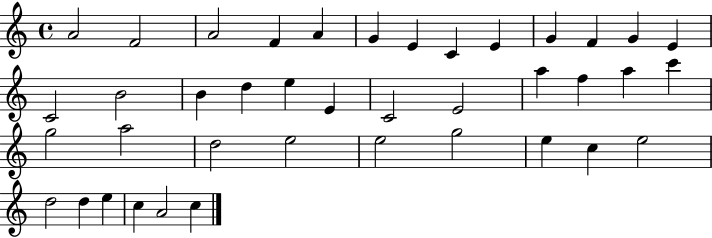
{
  \clef treble
  \time 4/4
  \defaultTimeSignature
  \key c \major
  a'2 f'2 | a'2 f'4 a'4 | g'4 e'4 c'4 e'4 | g'4 f'4 g'4 e'4 | \break c'2 b'2 | b'4 d''4 e''4 e'4 | c'2 e'2 | a''4 f''4 a''4 c'''4 | \break g''2 a''2 | d''2 e''2 | e''2 g''2 | e''4 c''4 e''2 | \break d''2 d''4 e''4 | c''4 a'2 c''4 | \bar "|."
}